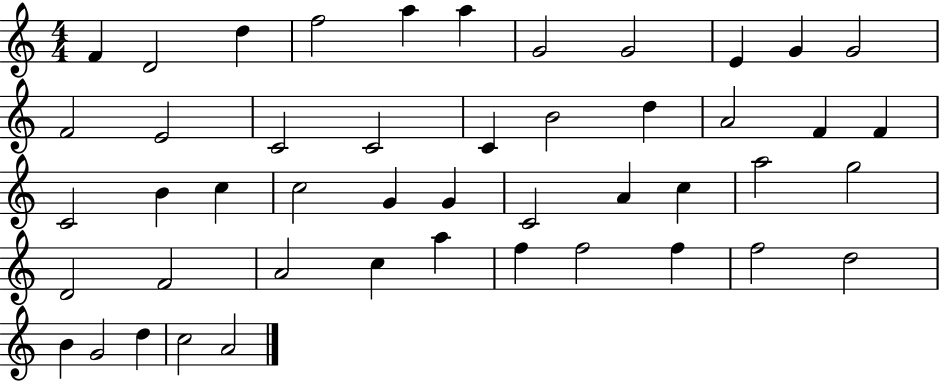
F4/q D4/h D5/q F5/h A5/q A5/q G4/h G4/h E4/q G4/q G4/h F4/h E4/h C4/h C4/h C4/q B4/h D5/q A4/h F4/q F4/q C4/h B4/q C5/q C5/h G4/q G4/q C4/h A4/q C5/q A5/h G5/h D4/h F4/h A4/h C5/q A5/q F5/q F5/h F5/q F5/h D5/h B4/q G4/h D5/q C5/h A4/h